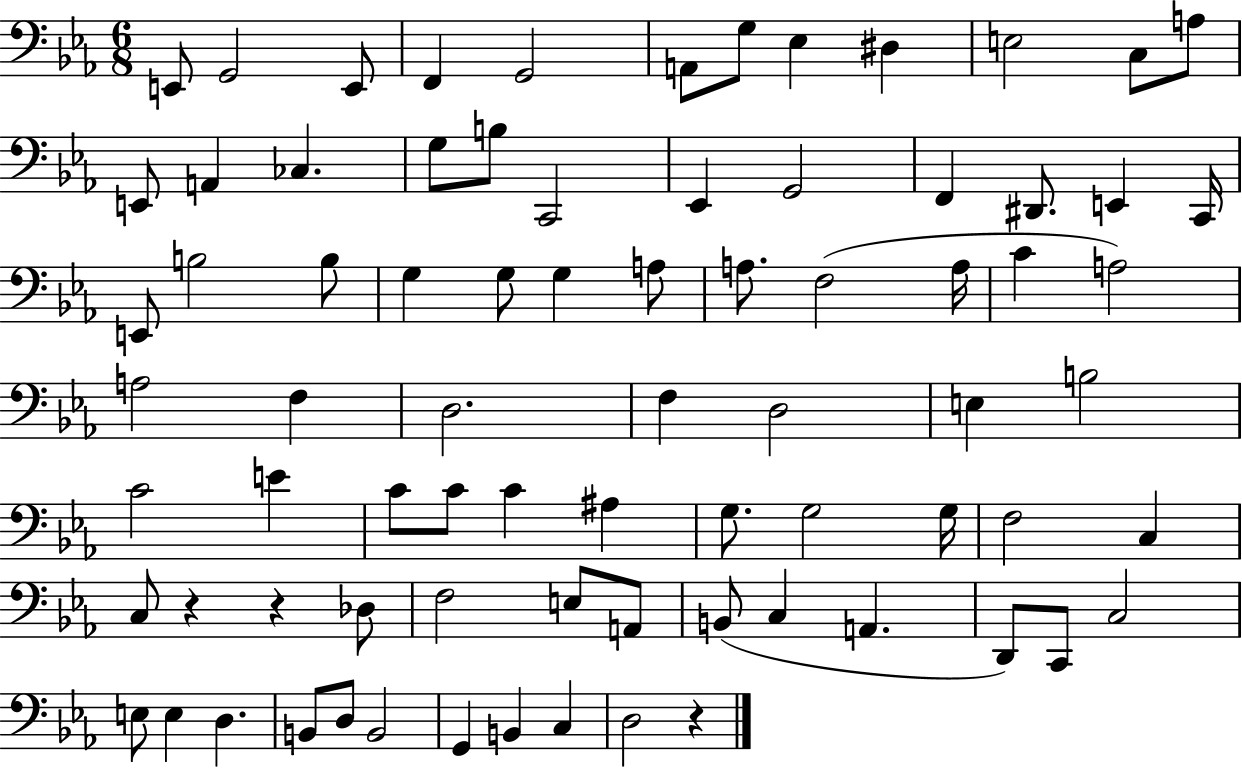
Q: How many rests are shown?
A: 3